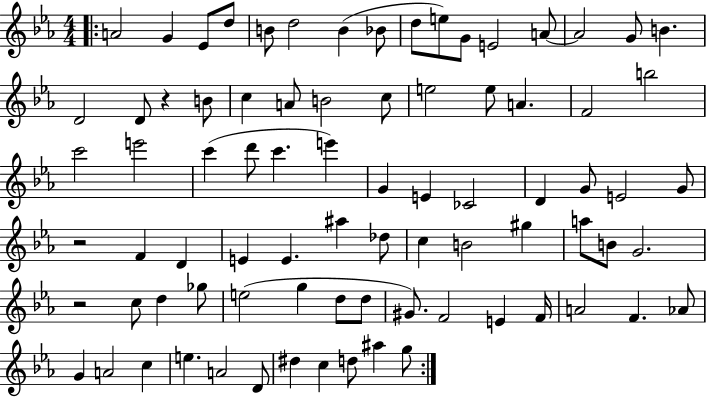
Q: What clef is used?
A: treble